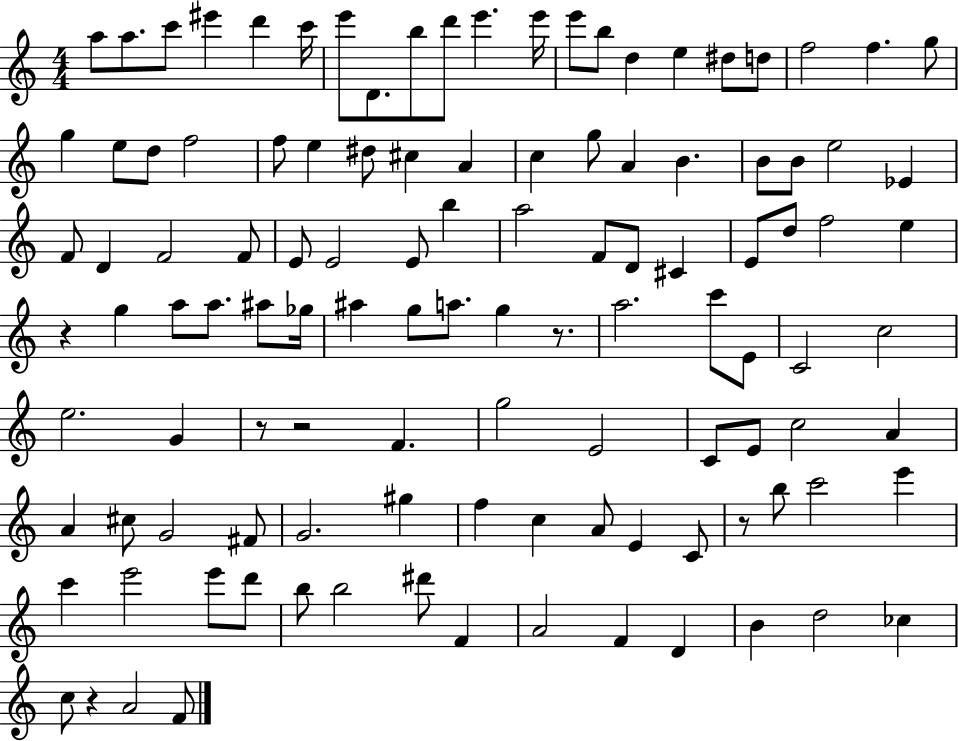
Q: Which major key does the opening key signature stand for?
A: C major